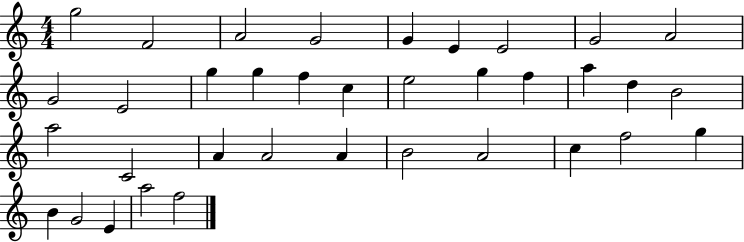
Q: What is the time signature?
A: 4/4